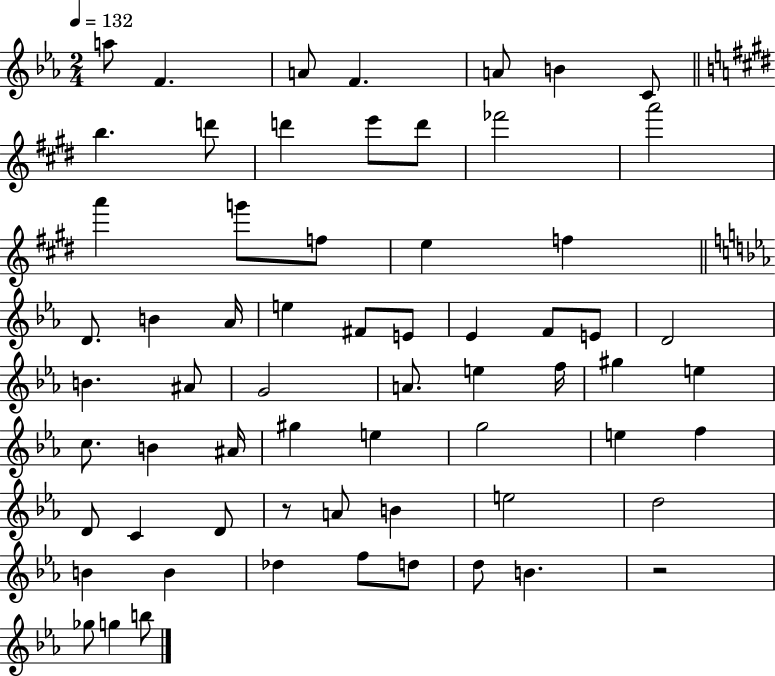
A5/e F4/q. A4/e F4/q. A4/e B4/q C4/e B5/q. D6/e D6/q E6/e D6/e Fb6/h A6/h A6/q G6/e F5/e E5/q F5/q D4/e. B4/q Ab4/s E5/q F#4/e E4/e Eb4/q F4/e E4/e D4/h B4/q. A#4/e G4/h A4/e. E5/q F5/s G#5/q E5/q C5/e. B4/q A#4/s G#5/q E5/q G5/h E5/q F5/q D4/e C4/q D4/e R/e A4/e B4/q E5/h D5/h B4/q B4/q Db5/q F5/e D5/e D5/e B4/q. R/h Gb5/e G5/q B5/e